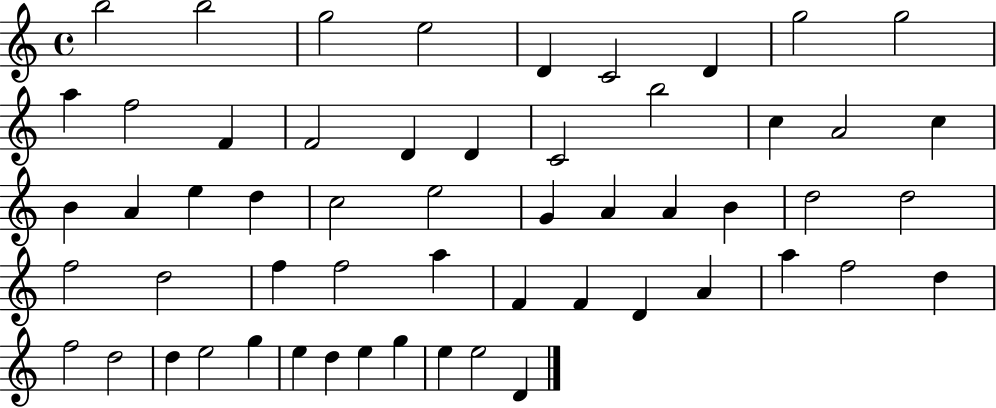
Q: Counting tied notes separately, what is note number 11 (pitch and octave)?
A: F5